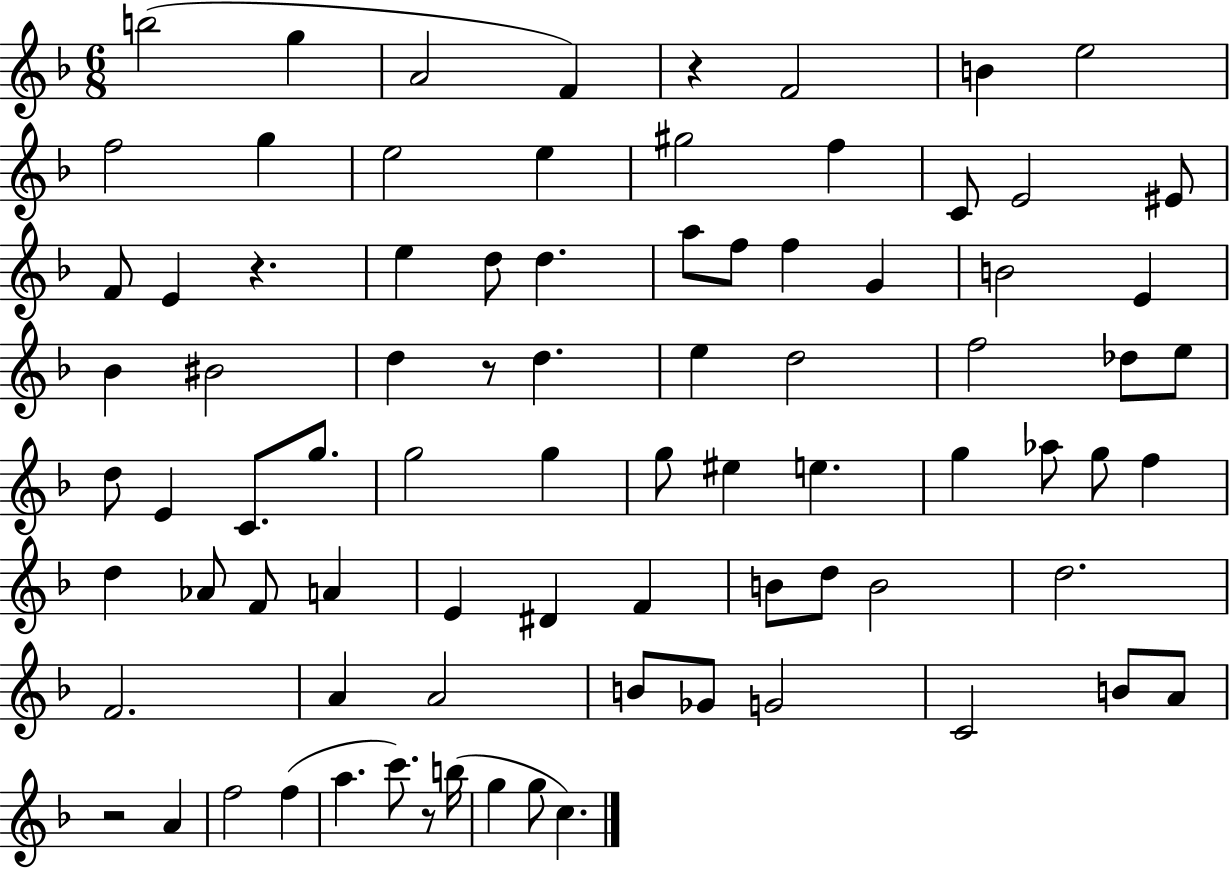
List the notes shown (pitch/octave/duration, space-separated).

B5/h G5/q A4/h F4/q R/q F4/h B4/q E5/h F5/h G5/q E5/h E5/q G#5/h F5/q C4/e E4/h E#4/e F4/e E4/q R/q. E5/q D5/e D5/q. A5/e F5/e F5/q G4/q B4/h E4/q Bb4/q B#4/h D5/q R/e D5/q. E5/q D5/h F5/h Db5/e E5/e D5/e E4/q C4/e. G5/e. G5/h G5/q G5/e E#5/q E5/q. G5/q Ab5/e G5/e F5/q D5/q Ab4/e F4/e A4/q E4/q D#4/q F4/q B4/e D5/e B4/h D5/h. F4/h. A4/q A4/h B4/e Gb4/e G4/h C4/h B4/e A4/e R/h A4/q F5/h F5/q A5/q. C6/e. R/e B5/s G5/q G5/e C5/q.